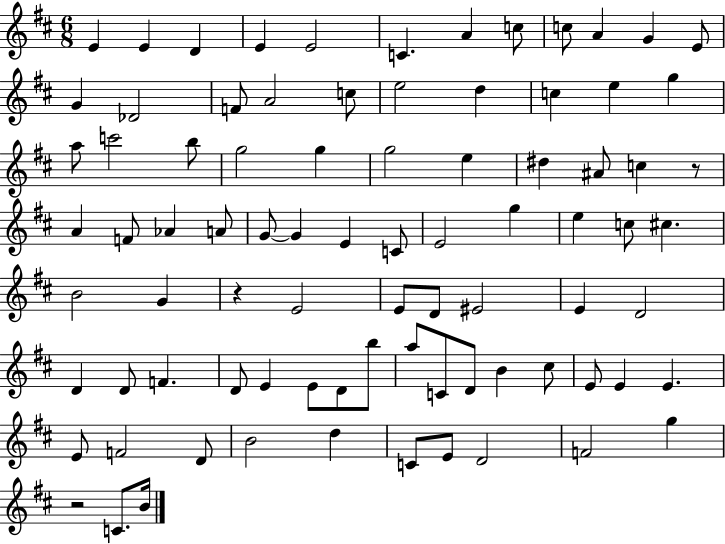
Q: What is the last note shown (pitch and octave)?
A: B4